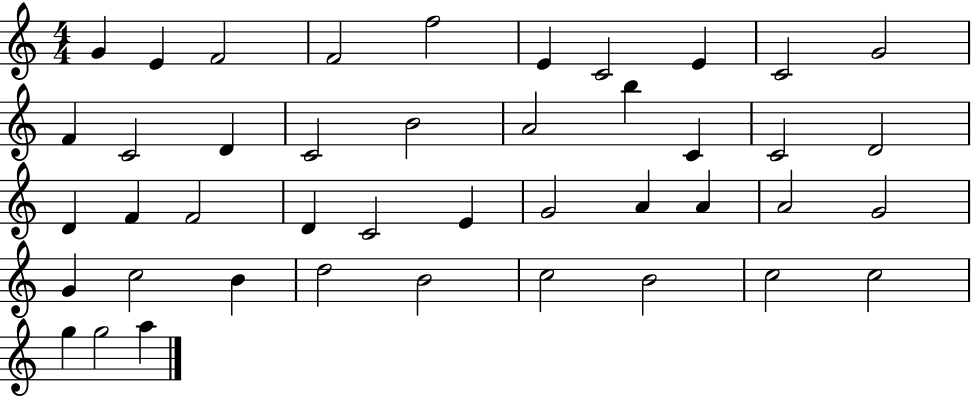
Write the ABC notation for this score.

X:1
T:
M:4/4
L:1/8
K:C
G2 E2 F4 | F4 f4 | E2 C4 E2 | C4 G4 |
F2 C4 D2 | C4 B4 | A4 b2 C2 | C4 D4 |
D2 F2 F4 | D2 C4 E2 | G4 A2 A2 | A4 G4 |
G2 c4 B2 | d4 B4 | c4 B4 | c4 c4 |
g2 g4 a2 |]